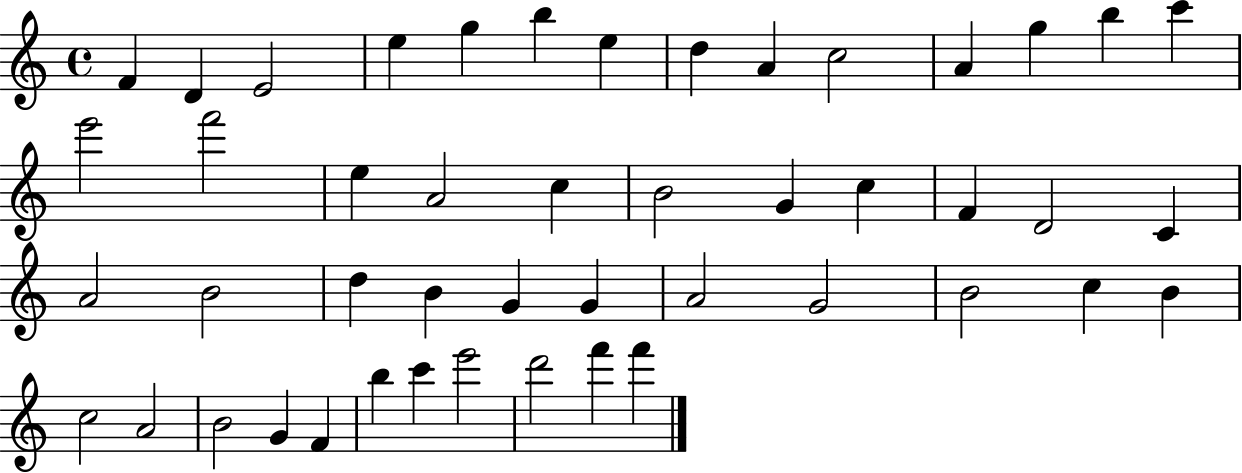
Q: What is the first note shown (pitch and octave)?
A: F4